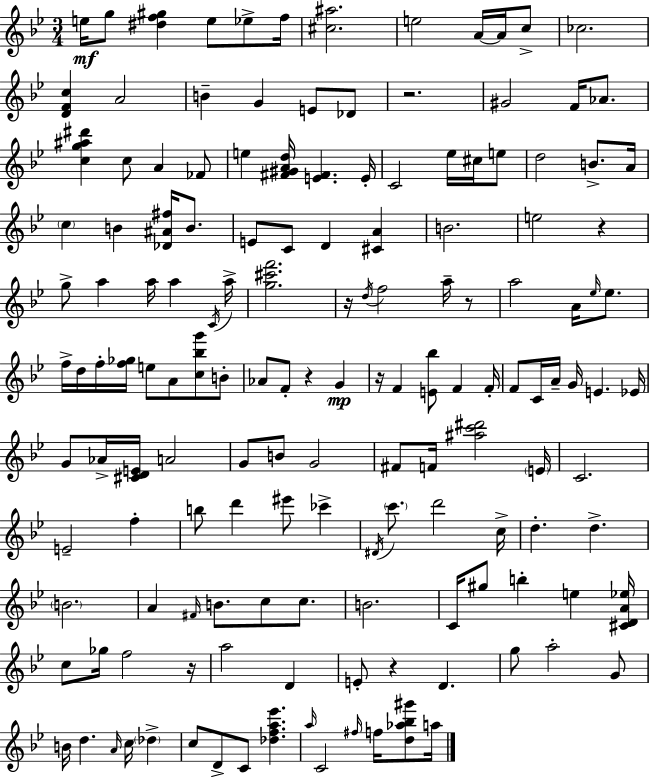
E5/s G5/e [D#5,F5,G#5]/q E5/e Eb5/e F5/s [C#5,A#5]/h. E5/h A4/s A4/s C5/e Cb5/h. [D4,F4,C5]/q A4/h B4/q G4/q E4/e Db4/e R/h. G#4/h F4/s Ab4/e. [C5,G5,A#5,D#6]/q C5/e A4/q Fb4/e E5/q [F#4,G#4,A4,D5]/s [E4,F#4]/q. E4/s C4/h Eb5/s C#5/s E5/e D5/h B4/e. A4/s C5/q B4/q [Db4,A#4,F#5]/s B4/e. E4/e C4/e D4/q [C#4,A4]/q B4/h. E5/h R/q G5/e A5/q A5/s A5/q {C4/s} A5/s [G5,C#6,F6]/h. R/s {D5/s} F5/h A5/s R/e A5/h A4/s {Eb5/s} Eb5/e. F5/s D5/s F5/s [F5,Gb5]/s E5/e A4/e [C5,Bb5,G6]/e B4/e Ab4/e F4/e R/q G4/q R/s F4/q [E4,Bb5]/e F4/q F4/s F4/e C4/s A4/s G4/s E4/q. Eb4/s G4/e Ab4/s [C#4,D4,E4]/s A4/h G4/e B4/e G4/h F#4/e F4/s [A#5,C6,D#6]/h E4/s C4/h. E4/h F5/q B5/e D6/q E#6/e Cb6/q {D#4/s} C6/e. D6/h C5/s D5/q. D5/q. B4/h. A4/q {F#4/s} B4/e. C5/e C5/e. B4/h. C4/s G#5/e B5/q E5/q [C#4,D4,A4,Eb5]/s C5/e Gb5/s F5/h R/s A5/h D4/q E4/e R/q D4/q. G5/e A5/h G4/e B4/s D5/q. {A4/s} C5/s Db5/q C5/e D4/e C4/e [Db5,F5,A5,Eb6]/q. {A5/s} C4/h {F#5/s} F5/s [D5,Ab5,Bb5,G#6]/e A5/s